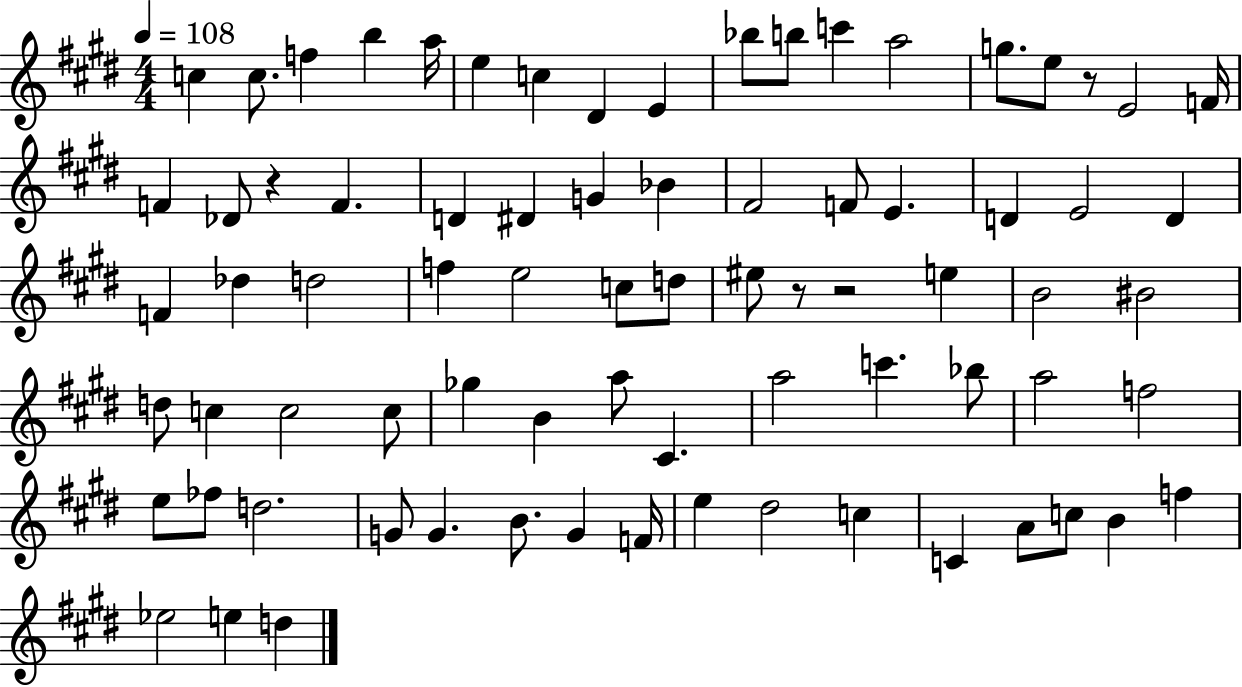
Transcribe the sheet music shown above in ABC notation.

X:1
T:
M:4/4
L:1/8
Q:1/4=108
K:E
=c2 =c3/2 =f2 b2 a/2 | e2 =c2 D2 E2 | _b =b =c'2 a4 | =g3/2 e z E4 =F/2 |
=F2 _D z2 =F3 | =D2 ^D2 =G2 _B2 | F4 =F E3 | =D2 E4 =D2 |
=F2 _d2 =d4 | =f2 e4 =c =d | ^e z z4 =e2 | B4 ^B4 |
=d =c2 =c4 =c | _g2 B2 a C3 | a4 =c'3 _b | a4 =f4 |
e _f =d6 | =G =G3 B3/2 =G2 =F/2 | e2 d4 =c2 | =C2 A =c B2 =f2 |
_e4 =e2 =d2 |]